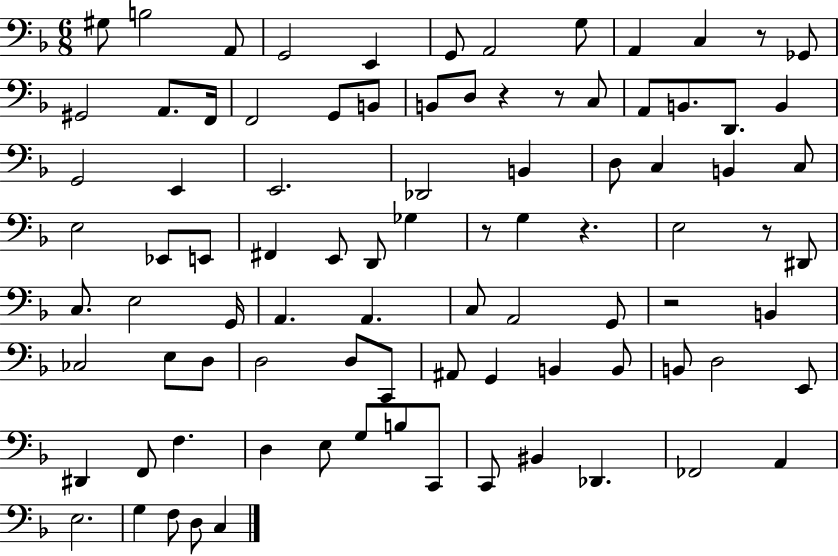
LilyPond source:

{
  \clef bass
  \numericTimeSignature
  \time 6/8
  \key f \major
  gis8 b2 a,8 | g,2 e,4 | g,8 a,2 g8 | a,4 c4 r8 ges,8 | \break gis,2 a,8. f,16 | f,2 g,8 b,8 | b,8 d8 r4 r8 c8 | a,8 b,8. d,8. b,4 | \break g,2 e,4 | e,2. | des,2 b,4 | d8 c4 b,4 c8 | \break e2 ees,8 e,8 | fis,4 e,8 d,8 ges4 | r8 g4 r4. | e2 r8 dis,8 | \break c8. e2 g,16 | a,4. a,4. | c8 a,2 g,8 | r2 b,4 | \break ces2 e8 d8 | d2 d8 c,8 | ais,8 g,4 b,4 b,8 | b,8 d2 e,8 | \break dis,4 f,8 f4. | d4 e8 g8 b8 c,8 | c,8 bis,4 des,4. | fes,2 a,4 | \break e2. | g4 f8 d8 c4 | \bar "|."
}